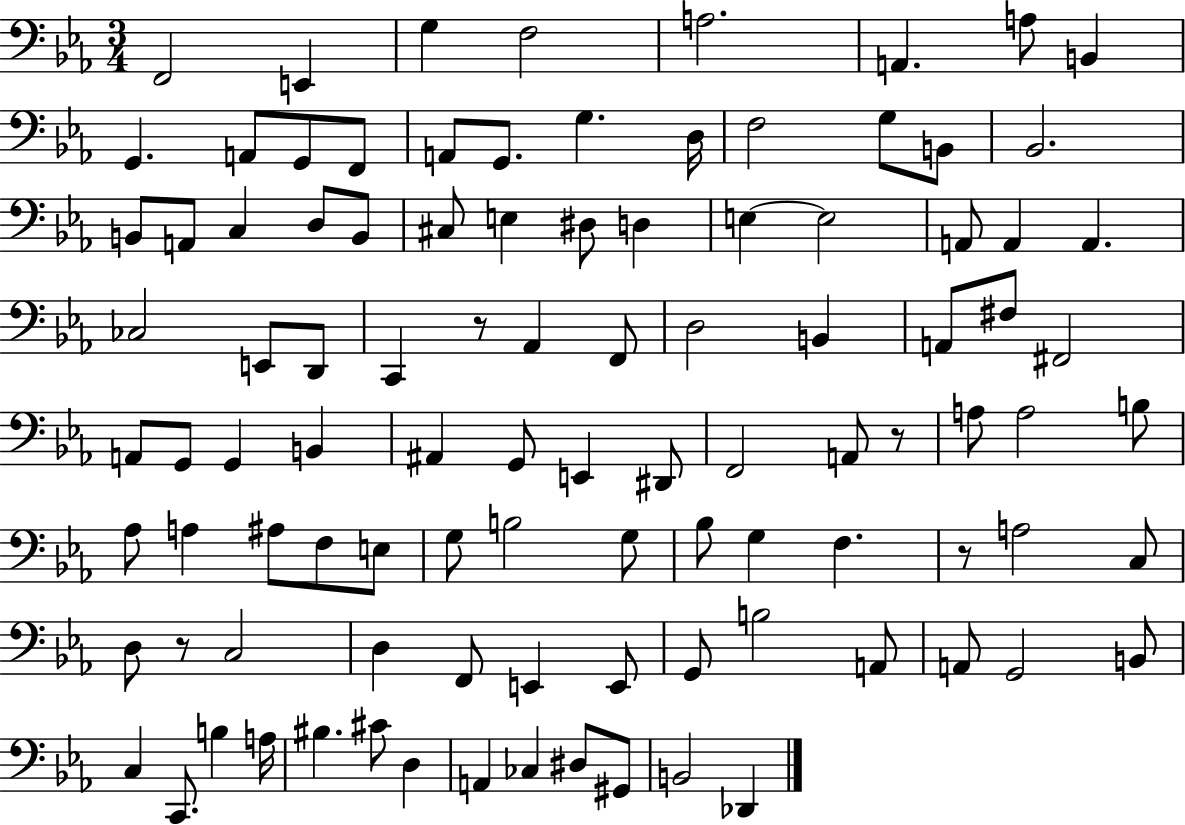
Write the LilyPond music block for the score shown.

{
  \clef bass
  \numericTimeSignature
  \time 3/4
  \key ees \major
  f,2 e,4 | g4 f2 | a2. | a,4. a8 b,4 | \break g,4. a,8 g,8 f,8 | a,8 g,8. g4. d16 | f2 g8 b,8 | bes,2. | \break b,8 a,8 c4 d8 b,8 | cis8 e4 dis8 d4 | e4~ e2 | a,8 a,4 a,4. | \break ces2 e,8 d,8 | c,4 r8 aes,4 f,8 | d2 b,4 | a,8 fis8 fis,2 | \break a,8 g,8 g,4 b,4 | ais,4 g,8 e,4 dis,8 | f,2 a,8 r8 | a8 a2 b8 | \break aes8 a4 ais8 f8 e8 | g8 b2 g8 | bes8 g4 f4. | r8 a2 c8 | \break d8 r8 c2 | d4 f,8 e,4 e,8 | g,8 b2 a,8 | a,8 g,2 b,8 | \break c4 c,8. b4 a16 | bis4. cis'8 d4 | a,4 ces4 dis8 gis,8 | b,2 des,4 | \break \bar "|."
}